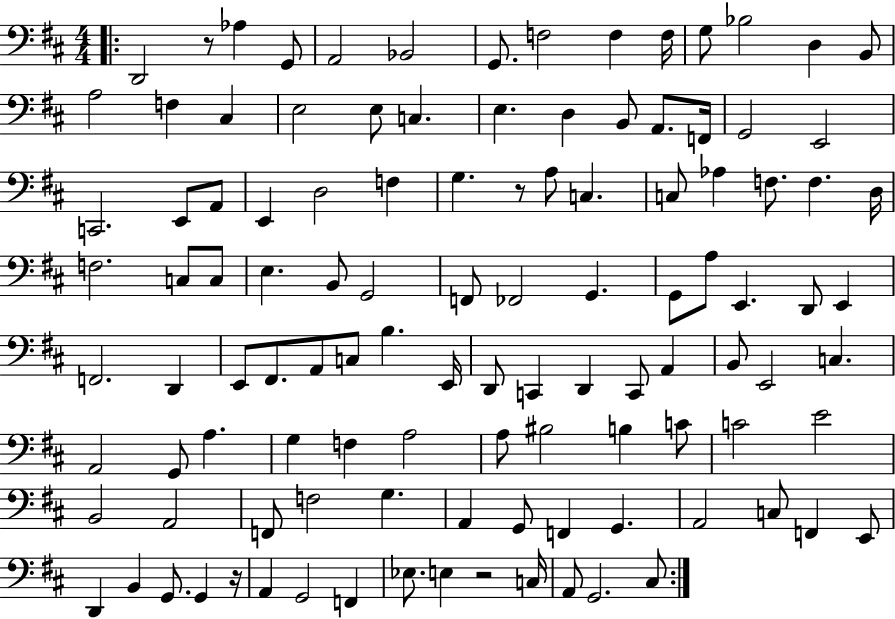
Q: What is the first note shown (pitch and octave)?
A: D2